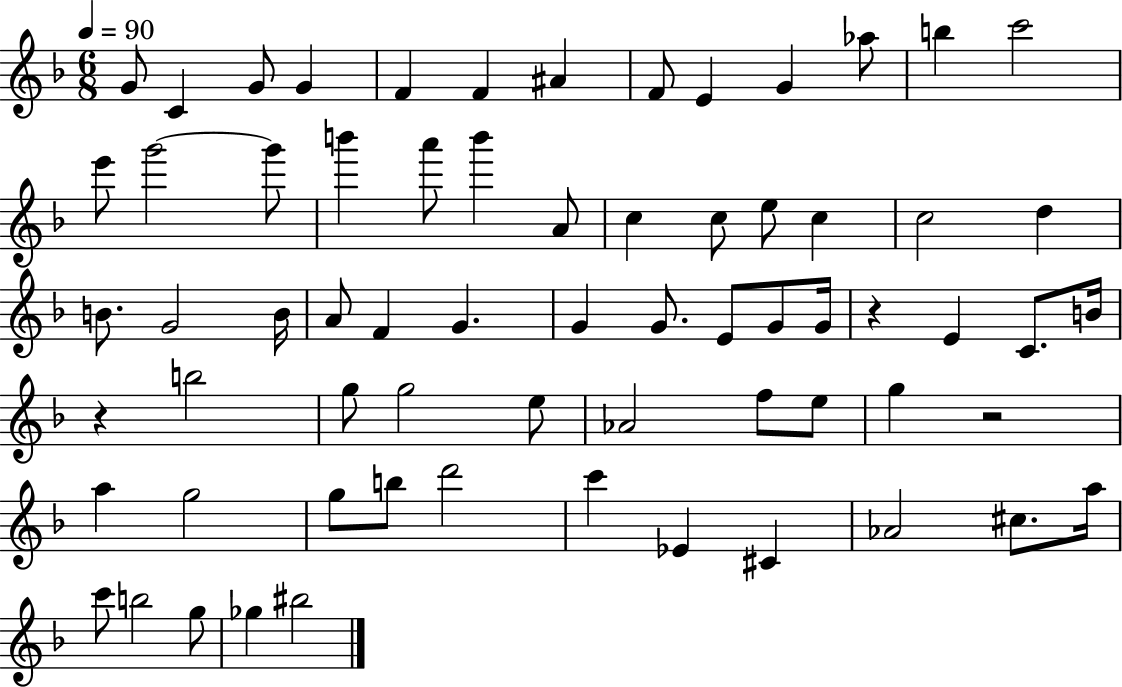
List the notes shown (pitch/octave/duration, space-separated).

G4/e C4/q G4/e G4/q F4/q F4/q A#4/q F4/e E4/q G4/q Ab5/e B5/q C6/h E6/e G6/h G6/e B6/q A6/e B6/q A4/e C5/q C5/e E5/e C5/q C5/h D5/q B4/e. G4/h B4/s A4/e F4/q G4/q. G4/q G4/e. E4/e G4/e G4/s R/q E4/q C4/e. B4/s R/q B5/h G5/e G5/h E5/e Ab4/h F5/e E5/e G5/q R/h A5/q G5/h G5/e B5/e D6/h C6/q Eb4/q C#4/q Ab4/h C#5/e. A5/s C6/e B5/h G5/e Gb5/q B#5/h